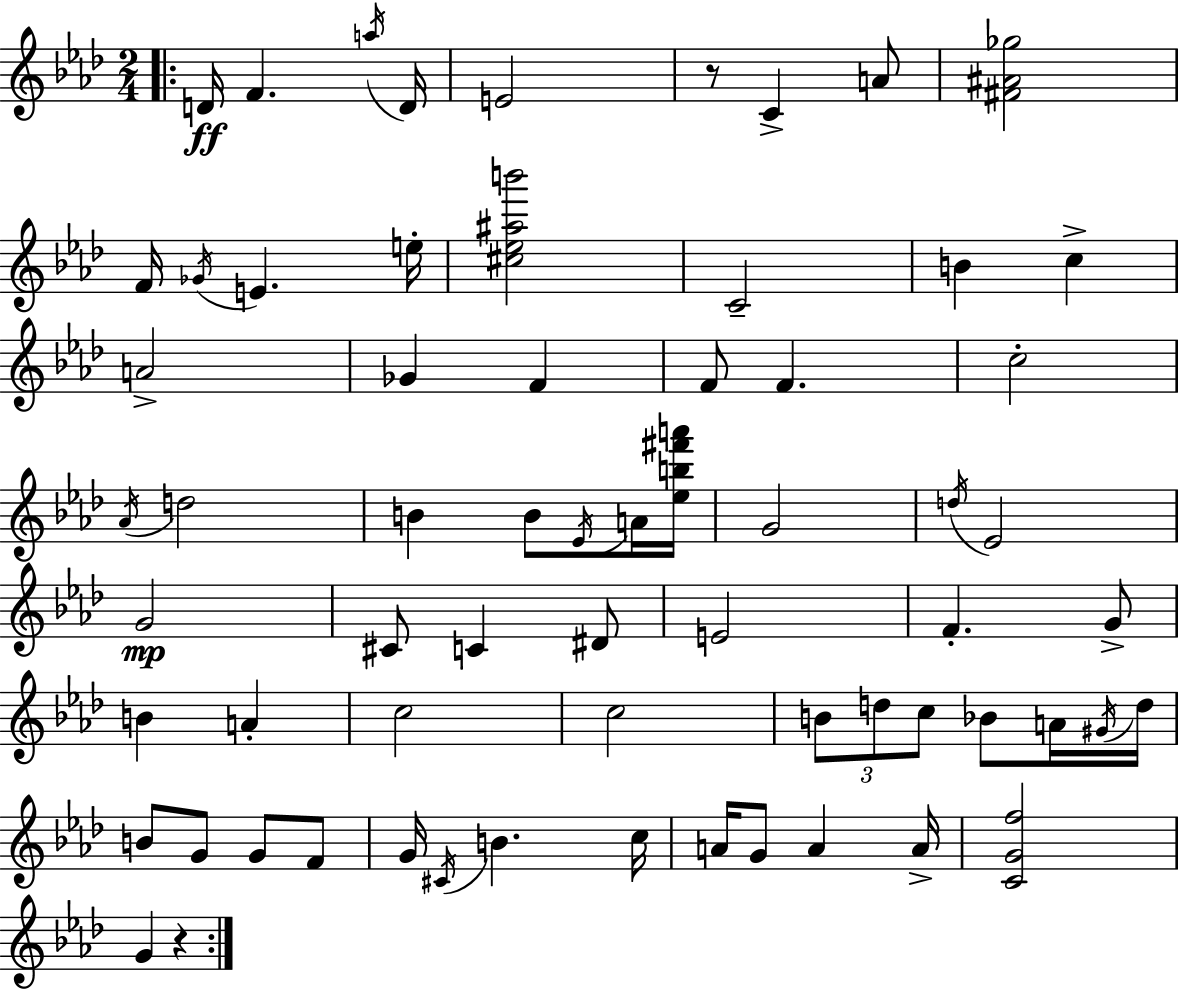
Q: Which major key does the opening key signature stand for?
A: Ab major